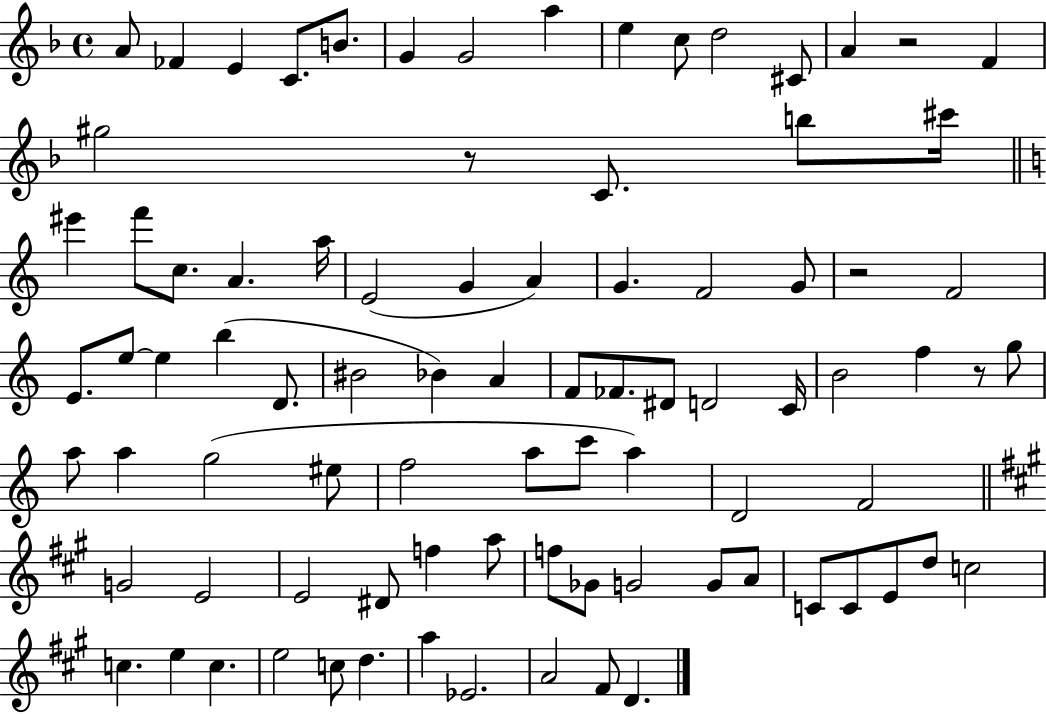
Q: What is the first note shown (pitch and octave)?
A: A4